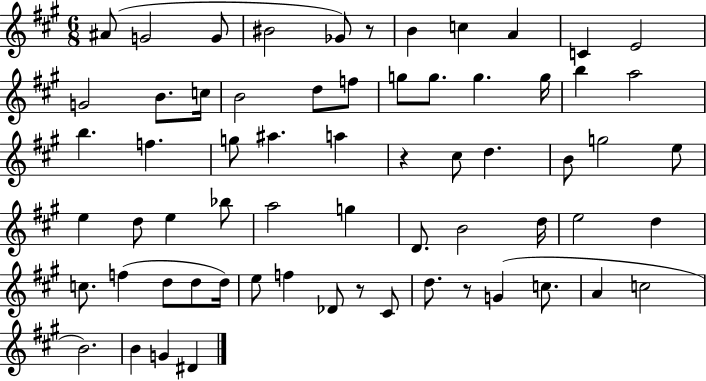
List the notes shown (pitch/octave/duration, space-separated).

A#4/e G4/h G4/e B#4/h Gb4/e R/e B4/q C5/q A4/q C4/q E4/h G4/h B4/e. C5/s B4/h D5/e F5/e G5/e G5/e. G5/q. G5/s B5/q A5/h B5/q. F5/q. G5/e A#5/q. A5/q R/q C#5/e D5/q. B4/e G5/h E5/e E5/q D5/e E5/q Bb5/e A5/h G5/q D4/e. B4/h D5/s E5/h D5/q C5/e. F5/q D5/e D5/e D5/s E5/e F5/q Db4/e R/e C#4/e D5/e. R/e G4/q C5/e. A4/q C5/h B4/h. B4/q G4/q D#4/q